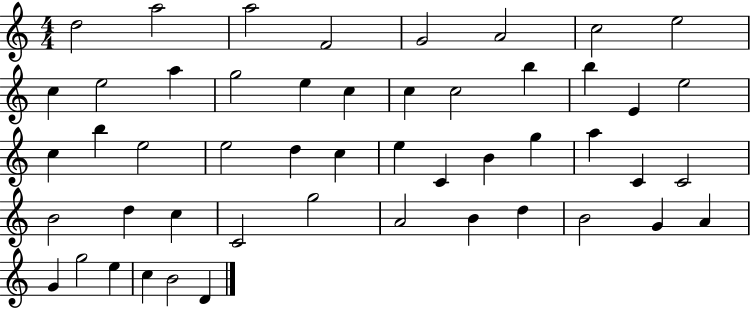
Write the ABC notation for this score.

X:1
T:
M:4/4
L:1/8
K:C
d4 a4 | a4 F4 | G4 A4 | c4 e4 |
c2 e4 a2 | g4 e2 c2 | c2 c4 b2 | b2 E2 e4 |
c2 b2 e4 | e4 d2 c2 | e2 C2 B2 g2 | a2 C2 C4 |
B4 d2 c2 | C4 g4 | A4 B2 d2 | B4 G2 A2 |
G2 g4 e2 | c2 B4 D2 |]